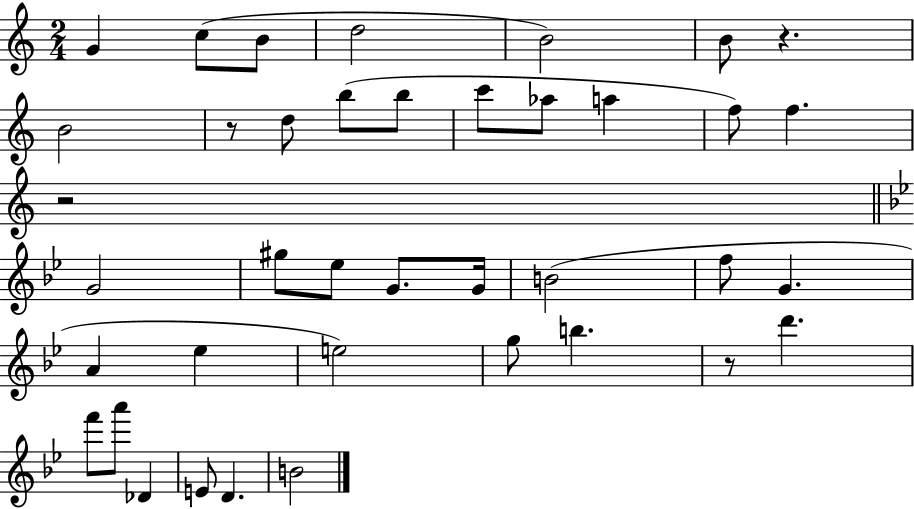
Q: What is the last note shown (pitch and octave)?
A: B4